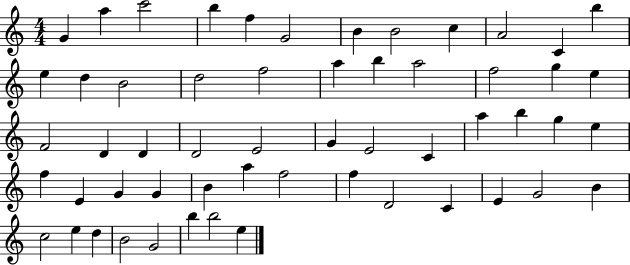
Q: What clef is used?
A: treble